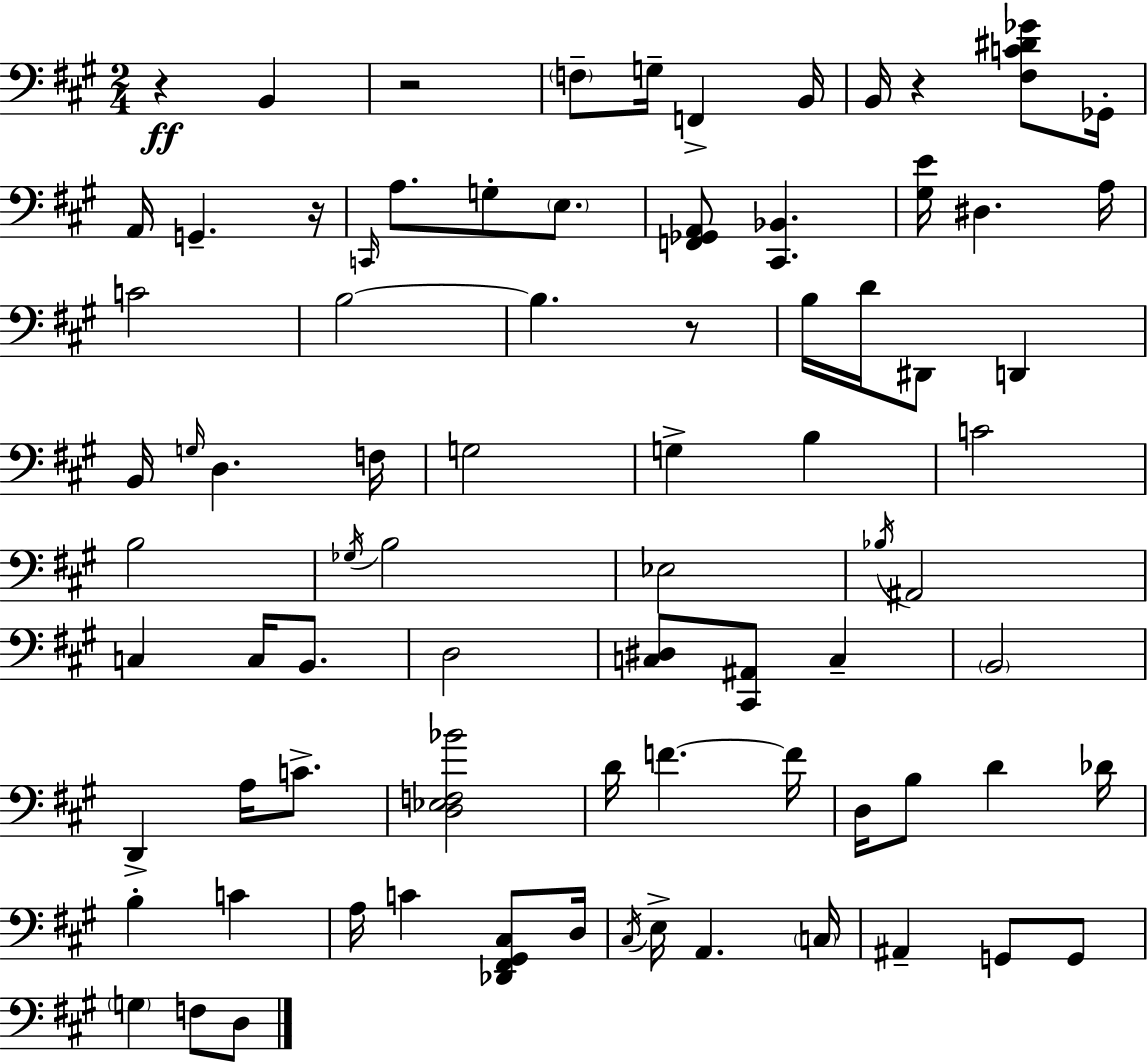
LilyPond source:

{
  \clef bass
  \numericTimeSignature
  \time 2/4
  \key a \major
  r4\ff b,4 | r2 | \parenthesize f8-- g16-- f,4-> b,16 | b,16 r4 <fis c' dis' ges'>8 ges,16-. | \break a,16 g,4.-- r16 | \grace { c,16 } a8. g8-. \parenthesize e8. | <f, ges, a,>8 <cis, bes,>4. | <gis e'>16 dis4. a16 | \break c'2 | b2~ | b4. r8 | b16 d'16 dis,8 d,4 | \break b,16 \grace { g16 } d4. f16 | g2 | g4-> b4 | c'2 | \break b2 | \acciaccatura { ges16 } b2 | ees2 | \acciaccatura { bes16 } ais,2 | \break c4 c16 b,8. | d2 | <c dis>8 <cis, ais,>8 c4-- | \parenthesize b,2 | \break d,4-> a16 c'8.-> | <d ees f bes'>2 | d'16 f'4.~ f'16 | d16 b8 d'4 des'16 | \break b4-. c'4 | a16 c'4 <des, fis, gis, cis>8 d16 | \acciaccatura { cis16 } e16-> a,4. \parenthesize c16 | ais,4-- g,8 g,8 | \break \parenthesize g4 f8 d8 | \bar "|."
}